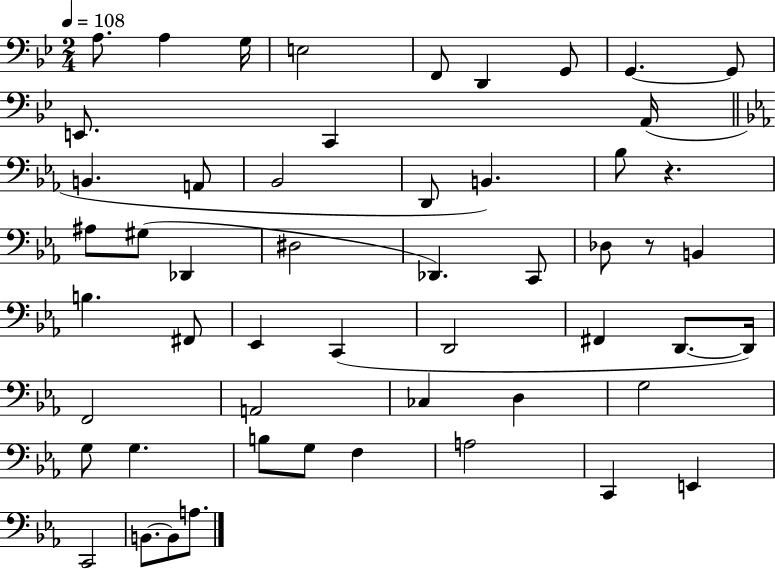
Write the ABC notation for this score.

X:1
T:
M:2/4
L:1/8
Q:1/4=108
K:Bb clef=bass
A,3/2 A,2 G,/2 | =E,4 | F,, D,,2 G,, | G,,3- G,, |
=E,,3/2 C,,2 (A,,/2 ||
K:Eb clef=bass
=B,,3 =A,, | B,,4 | D,, =B,,3) | B, z3 |
^A, (^G, _D,,2 | ^D,4 | _D,,3) C,, | _D, z =B,,2 |
=B,3 ^F,, | E,,2 (C,,2 | D,,4 | ^F,,2 D,,3/2- D,,/2) |
F,,4 | =A,,4 | _C,2 D,2 | G,4 |
G, G,3 | =B, G, F,2 | =A,4 | C,,2 =E,,2 |
C,,4 | =B,,3/2- =B,, =A,3/2 |]